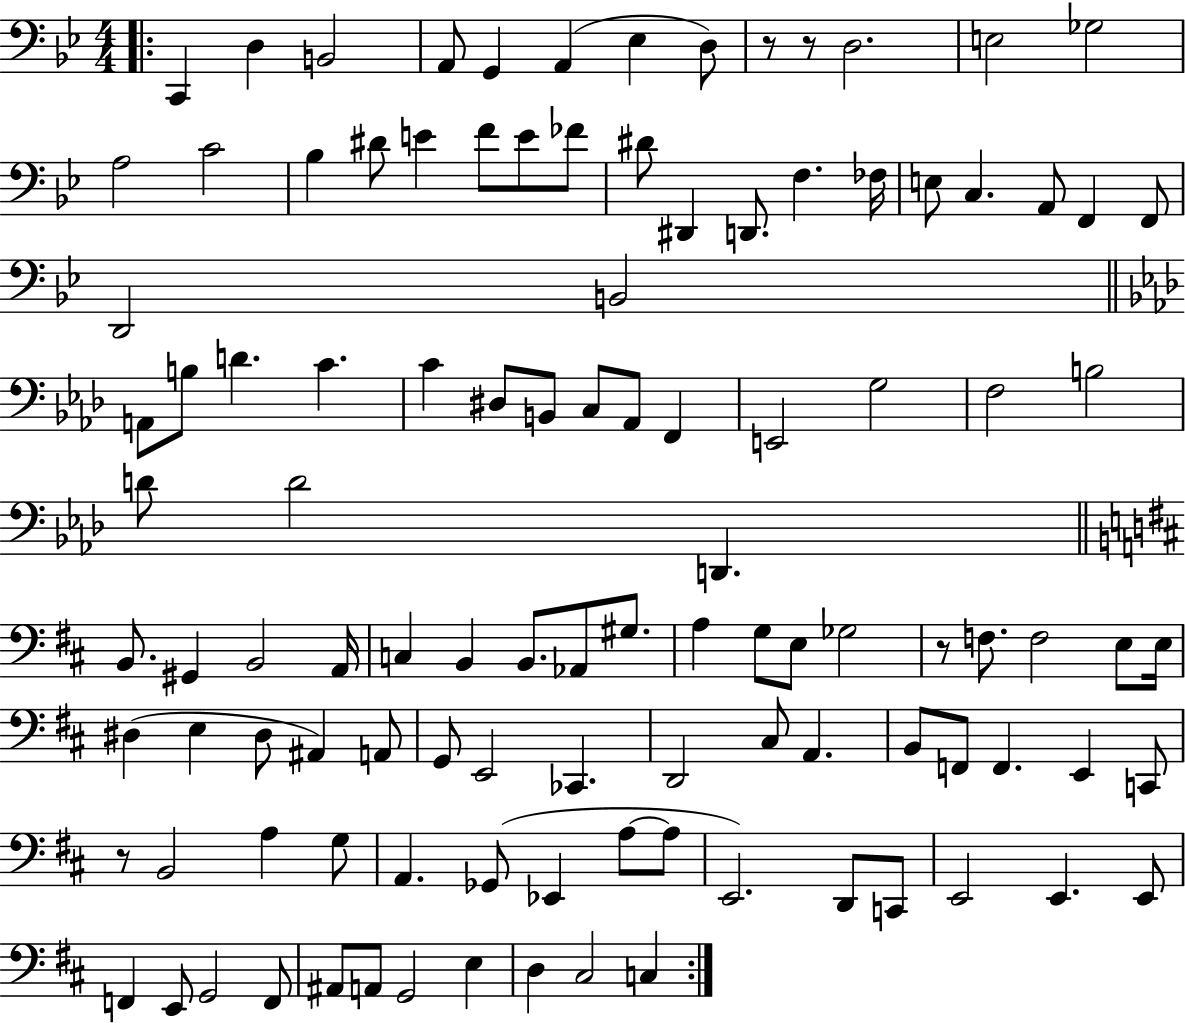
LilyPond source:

{
  \clef bass
  \numericTimeSignature
  \time 4/4
  \key bes \major
  \repeat volta 2 { \bar ".|:" c,4 d4 b,2 | a,8 g,4 a,4( ees4 d8) | r8 r8 d2. | e2 ges2 | \break a2 c'2 | bes4 dis'8 e'4 f'8 e'8 fes'8 | dis'8 dis,4 d,8. f4. fes16 | e8 c4. a,8 f,4 f,8 | \break d,2 b,2 | \bar "||" \break \key aes \major a,8 b8 d'4. c'4. | c'4 dis8 b,8 c8 aes,8 f,4 | e,2 g2 | f2 b2 | \break d'8 d'2 d,4. | \bar "||" \break \key d \major b,8. gis,4 b,2 a,16 | c4 b,4 b,8. aes,8 gis8. | a4 g8 e8 ges2 | r8 f8. f2 e8 e16 | \break dis4( e4 dis8 ais,4) a,8 | g,8 e,2 ces,4. | d,2 cis8 a,4. | b,8 f,8 f,4. e,4 c,8 | \break r8 b,2 a4 g8 | a,4. ges,8( ees,4 a8~ a8 | e,2.) d,8 c,8 | e,2 e,4. e,8 | \break f,4 e,8 g,2 f,8 | ais,8 a,8 g,2 e4 | d4 cis2 c4 | }
}